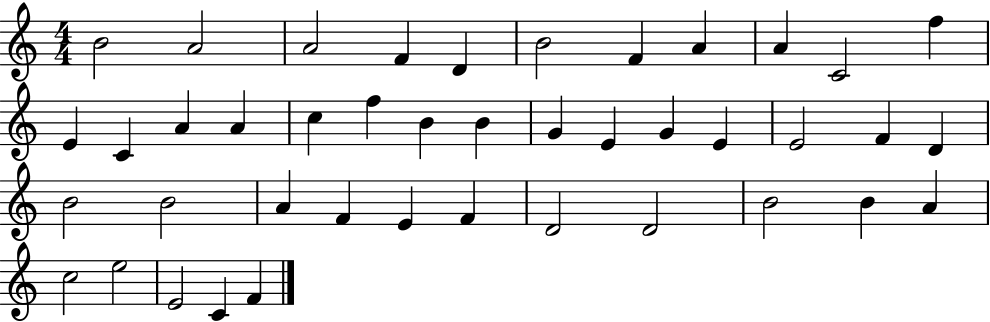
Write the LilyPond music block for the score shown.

{
  \clef treble
  \numericTimeSignature
  \time 4/4
  \key c \major
  b'2 a'2 | a'2 f'4 d'4 | b'2 f'4 a'4 | a'4 c'2 f''4 | \break e'4 c'4 a'4 a'4 | c''4 f''4 b'4 b'4 | g'4 e'4 g'4 e'4 | e'2 f'4 d'4 | \break b'2 b'2 | a'4 f'4 e'4 f'4 | d'2 d'2 | b'2 b'4 a'4 | \break c''2 e''2 | e'2 c'4 f'4 | \bar "|."
}